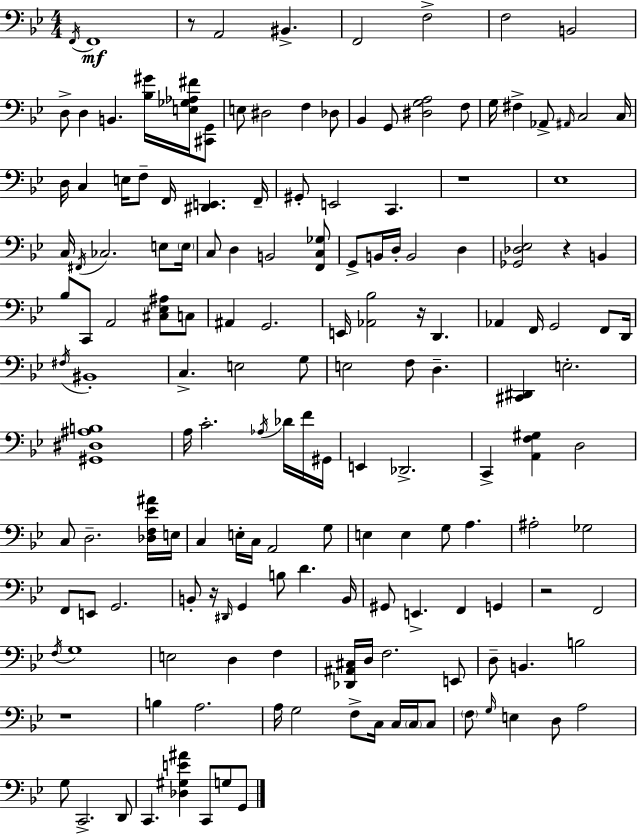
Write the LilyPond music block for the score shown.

{
  \clef bass
  \numericTimeSignature
  \time 4/4
  \key g \minor
  \acciaccatura { f,16 }\mf f,1 | r8 a,2 bis,4.-> | f,2 f2-> | f2 b,2 | \break d8-> d4 b,4. <bes gis'>16 <e ges aes fis'>16 <cis, g,>8 | e8 dis2 f4 des8 | bes,4 g,8 <dis g a>2 f8 | g16 fis4-> aes,8-> \grace { ais,16 } c2 c16 | \break d16 c4 e16 f8-- f,16 <dis, e,>4. f,16-- | gis,8-. e,2 c,4. | r1 | ees1 | \break c16 \acciaccatura { fis,16 } ces2. e8 \parenthesize e16 | c8 d4 b,2 <f, c ges>8 | g,8-> b,16 d16-. b,2 d4 | <ges, des ees>2 r4 b,4 | \break bes8 c,8 a,2 <cis ees ais>8 c8 | ais,4 g,2. | e,16 <aes, bes>2 r16 d,4. | aes,4 f,16 g,2 f,8 d,16 | \break \acciaccatura { fis16 } bis,1-. | c4.-> e2 g8 | e2 f8 d4.-- | <cis, dis,>4 e2.-. | \break <gis, dis ais b>1 | a16 c'2.-. \acciaccatura { aes16 } des'16 f'16 gis,16 | e,4 des,2.-> | c,4-> <a, f gis>4 d2 | \break c8 d2.-- <des f ees' ais'>16 e16 | c4 e16-. c16 a,2 g8 | e4 e4 g8 a4. | ais2-. ges2 | \break f,8 e,8 g,2. | b,8-. r16 \grace { dis,16 } g,4 b8 d'4. b,16 | gis,8 e,4.-> f,4 g,4 | r2 f,2 | \break \acciaccatura { f16 } g1 | e2 d4 f4 | <des, ais, cis>16 d16 f2. e,8 | d8-- b,4. b2 | \break r1 | b4 a2. | a16 g2 f8-> c16 c16 \parenthesize c16 c8 | \parenthesize f8 \grace { g16 } e4 d8 a2 | \break g8 c,2.-> d,8 | c,4. <des gis e' ais'>4 c,8 g8 g,8 | \bar "|."
}